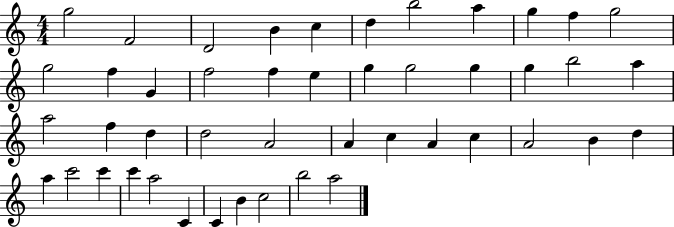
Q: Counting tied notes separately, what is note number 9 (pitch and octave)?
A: G5